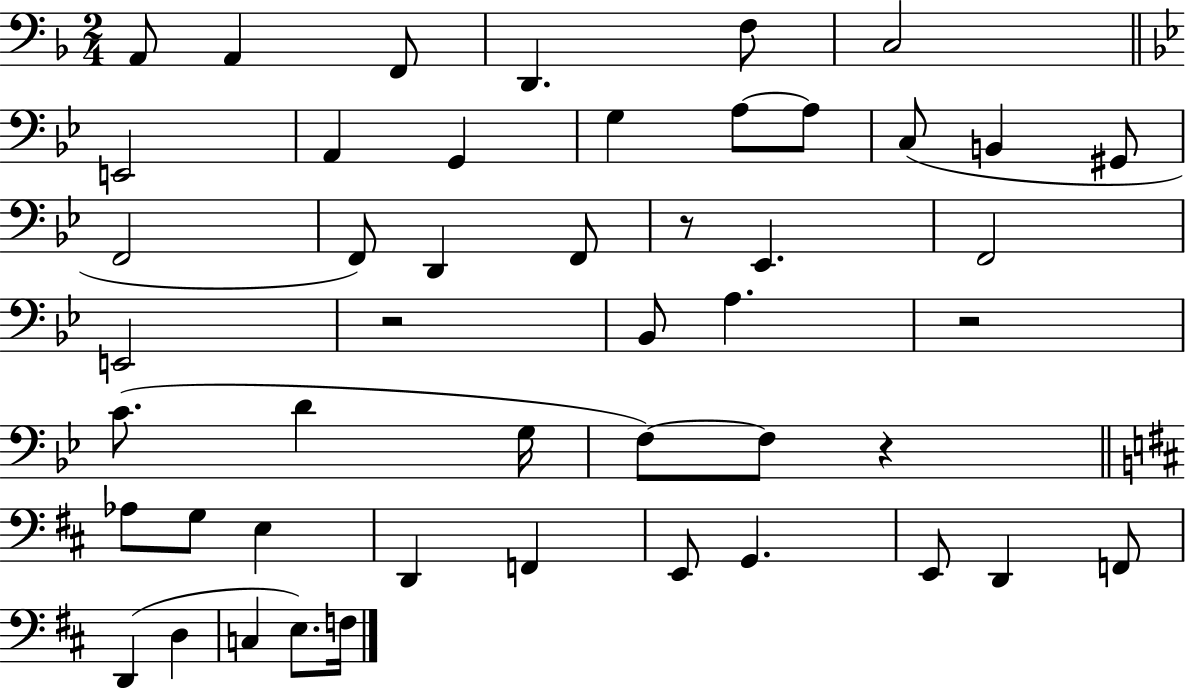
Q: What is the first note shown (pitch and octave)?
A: A2